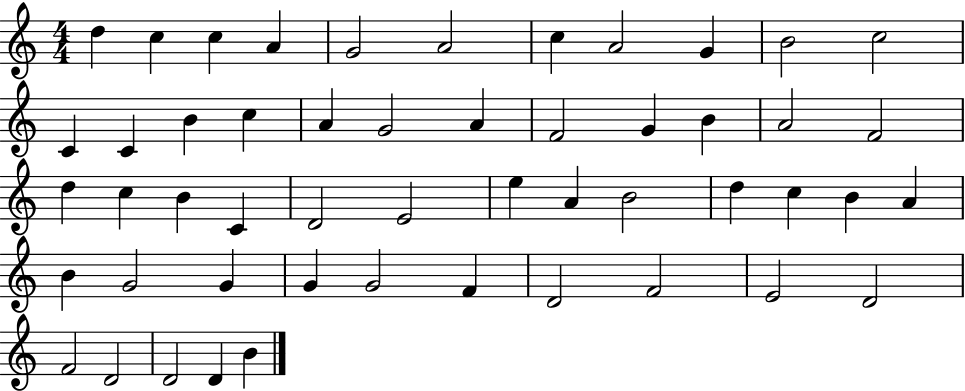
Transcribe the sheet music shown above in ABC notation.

X:1
T:
M:4/4
L:1/8
K:C
d2 c2 c2 A2 | G4 A4 | c2 A4 G2 | B4 c4 |
C2 C2 B2 c2 | A2 G4 A2 | F4 G2 B2 | A4 F4 |
d2 c2 B2 C2 | D4 E4 | e2 A2 B4 | d2 c2 B2 A2 |
B2 G4 G2 | G2 G4 F2 | D4 F4 | E4 D4 |
F4 D4 | D4 D2 B2 |]